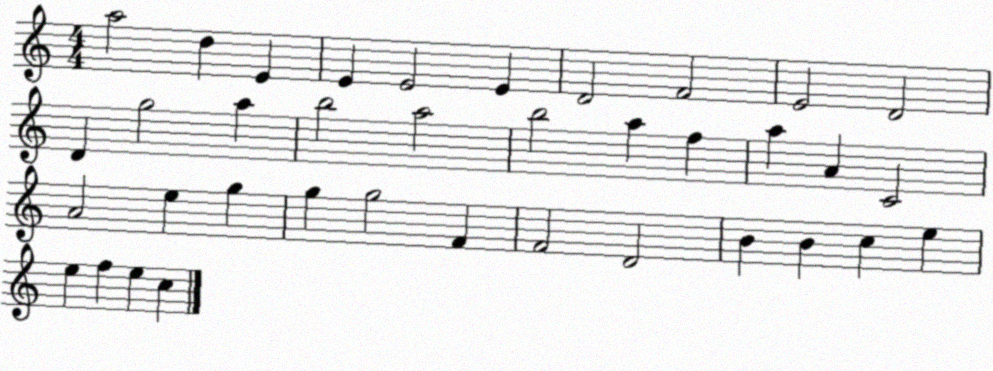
X:1
T:
M:4/4
L:1/8
K:C
a4 d2 E2 | E2 E4 E2 | D4 F4 | E4 D4 |
D2 g4 a2 | b4 a4 | b4 a2 f2 | a2 A2 C4 |
A4 e2 g2 | g2 g4 F2 | F4 D4 | B2 B2 c2 e2 |
e2 f2 e2 c2 |]